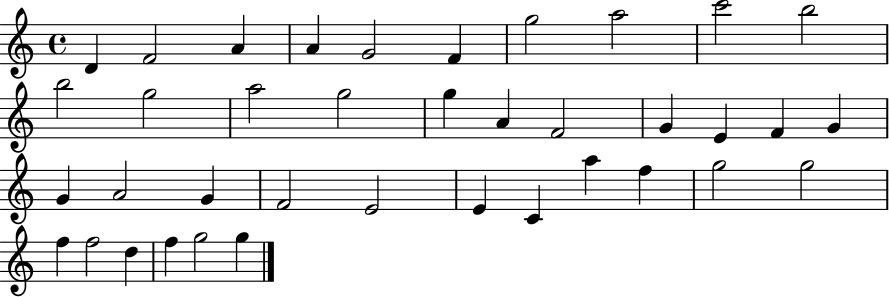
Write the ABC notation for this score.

X:1
T:
M:C
L:1/8
K:C
D2 F4 A2 | A2 G4 F2 | g4 a4 | c'4 b4 |
b4 g4 | a4 g4 | g2 A2 F4 | G2 E2 F2 G2 |
G2 A4 G2 | F4 E4 | E2 C2 a2 f2 | g4 g4 |
f2 f4 d2 | f2 g4 g2 |]